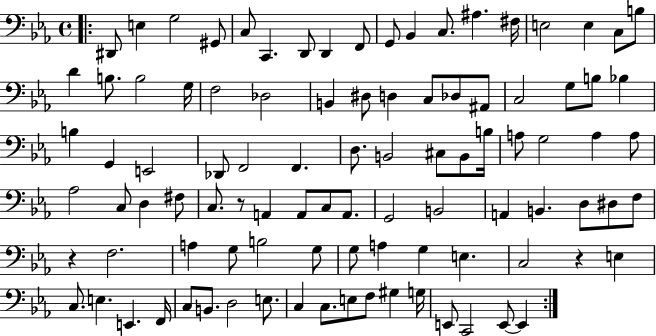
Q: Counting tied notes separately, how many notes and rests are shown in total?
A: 97